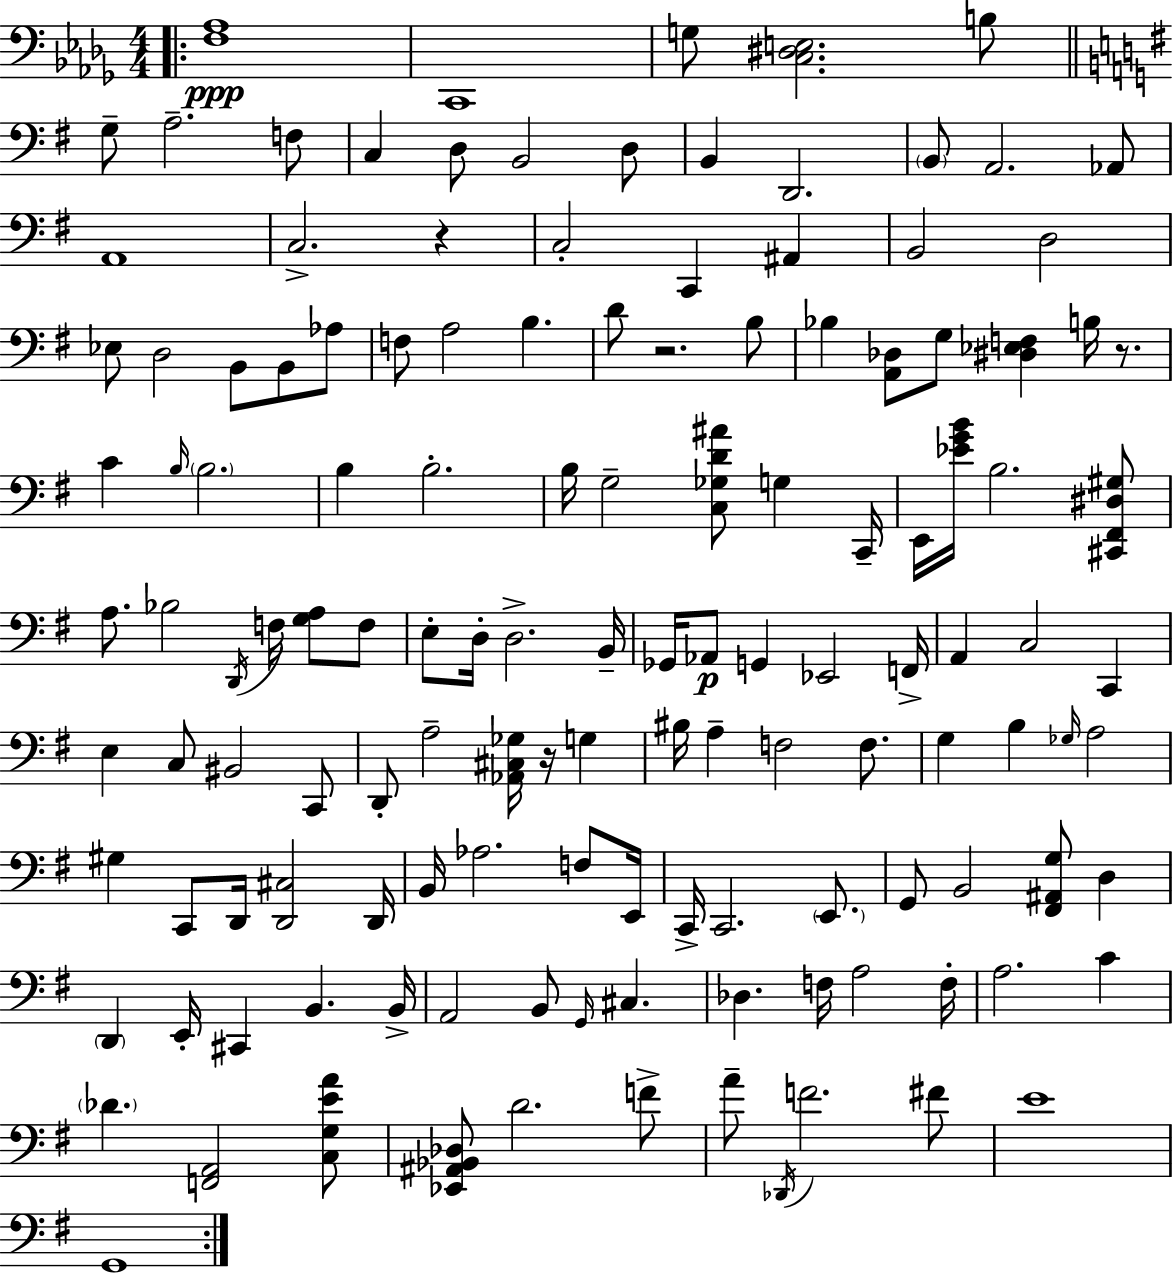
[F3,Ab3]/w C2/w G3/e [C3,D#3,E3]/h. B3/e G3/e A3/h. F3/e C3/q D3/e B2/h D3/e B2/q D2/h. B2/e A2/h. Ab2/e A2/w C3/h. R/q C3/h C2/q A#2/q B2/h D3/h Eb3/e D3/h B2/e B2/e Ab3/e F3/e A3/h B3/q. D4/e R/h. B3/e Bb3/q [A2,Db3]/e G3/e [D#3,Eb3,F3]/q B3/s R/e. C4/q {B3/s} B3/h. B3/q B3/h. B3/s G3/h [C3,Gb3,D4,A#4]/e G3/q C2/s E2/s [Eb4,G4,B4]/s B3/h. [C#2,F#2,D#3,G#3]/e A3/e. Bb3/h {D2/s} F3/s [G3,A3]/e F3/e E3/e D3/s D3/h. B2/s Gb2/s Ab2/e G2/q Eb2/h F2/s A2/q C3/h C2/q E3/q C3/e B#2/h C2/e D2/e A3/h [Ab2,C#3,Gb3]/s R/s G3/q B#3/s A3/q F3/h F3/e. G3/q B3/q {Gb3/s} A3/h G#3/q C2/e D2/s [D2,C#3]/h D2/s B2/s Ab3/h. F3/e E2/s C2/s C2/h. E2/e. G2/e B2/h [F#2,A#2,G3]/e D3/q D2/q E2/s C#2/q B2/q. B2/s A2/h B2/e {G2/s} C#3/q. Db3/q. F3/s A3/h F3/s A3/h. C4/q Db4/q. [F2,A2]/h [C3,G3,E4,A4]/e [Eb2,A#2,Bb2,Db3]/e D4/h. F4/e A4/e {Db2/s} F4/h. F#4/e E4/w G2/w